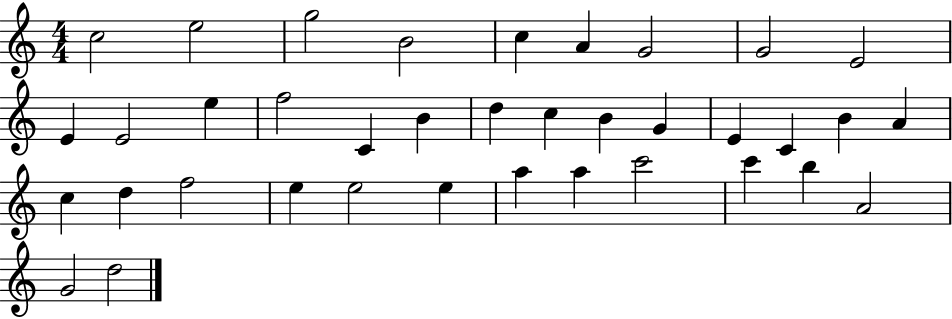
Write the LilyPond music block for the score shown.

{
  \clef treble
  \numericTimeSignature
  \time 4/4
  \key c \major
  c''2 e''2 | g''2 b'2 | c''4 a'4 g'2 | g'2 e'2 | \break e'4 e'2 e''4 | f''2 c'4 b'4 | d''4 c''4 b'4 g'4 | e'4 c'4 b'4 a'4 | \break c''4 d''4 f''2 | e''4 e''2 e''4 | a''4 a''4 c'''2 | c'''4 b''4 a'2 | \break g'2 d''2 | \bar "|."
}